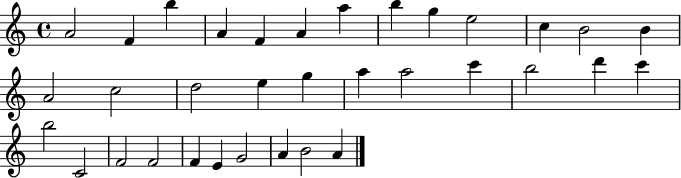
{
  \clef treble
  \time 4/4
  \defaultTimeSignature
  \key c \major
  a'2 f'4 b''4 | a'4 f'4 a'4 a''4 | b''4 g''4 e''2 | c''4 b'2 b'4 | \break a'2 c''2 | d''2 e''4 g''4 | a''4 a''2 c'''4 | b''2 d'''4 c'''4 | \break b''2 c'2 | f'2 f'2 | f'4 e'4 g'2 | a'4 b'2 a'4 | \break \bar "|."
}